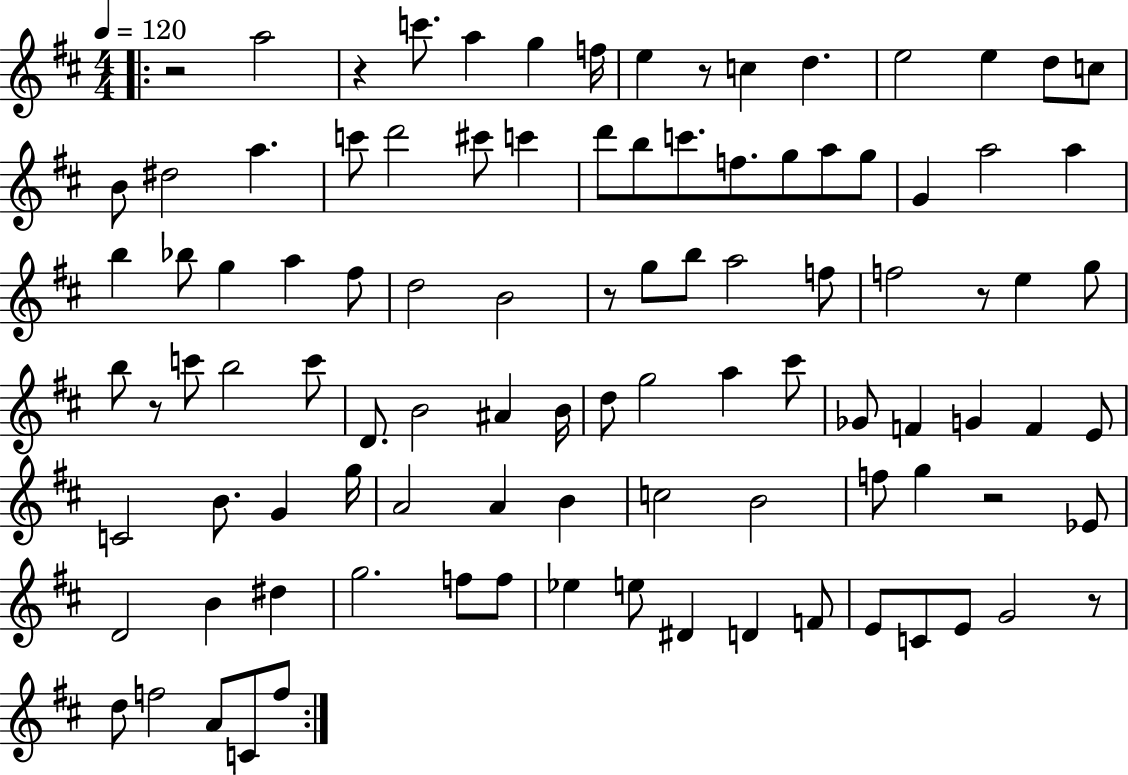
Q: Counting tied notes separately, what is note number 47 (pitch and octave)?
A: C6